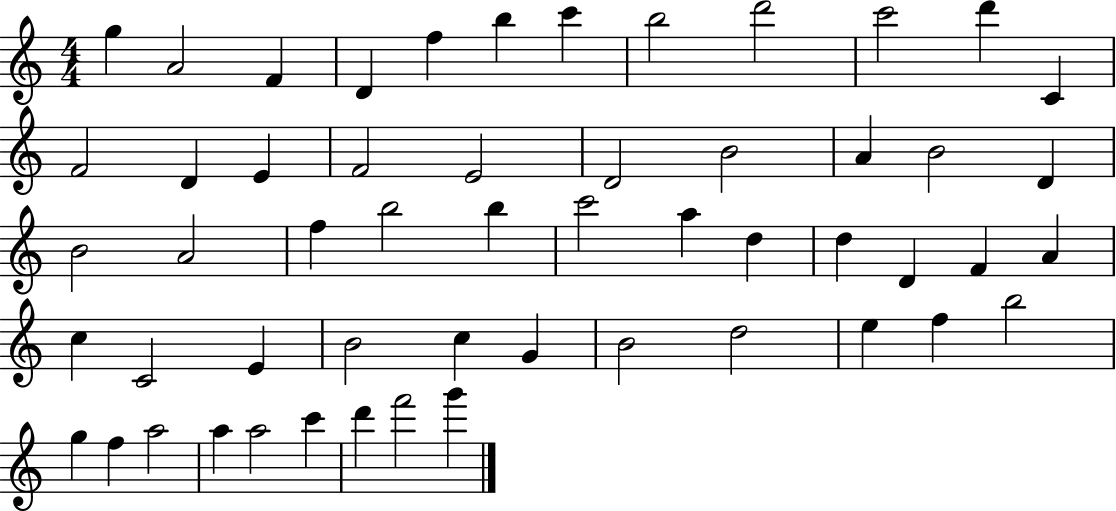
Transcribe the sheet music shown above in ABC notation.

X:1
T:
M:4/4
L:1/8
K:C
g2 A4 F2 | D2 f2 b2 c'2 | b4 d'4 | c'4 d'2 C2 |
F4 D2 E2 | F4 E4 | D4 B4 | A2 B4 D2 |
B4 A4 | f2 b4 b2 | c'4 a2 d2 | d2 D2 F2 A2 |
c2 C4 E2 | B4 c2 G2 | B4 d4 | e2 f2 b4 |
g2 f2 a4 | a2 a4 c'2 | d'2 f'4 g'2 |]